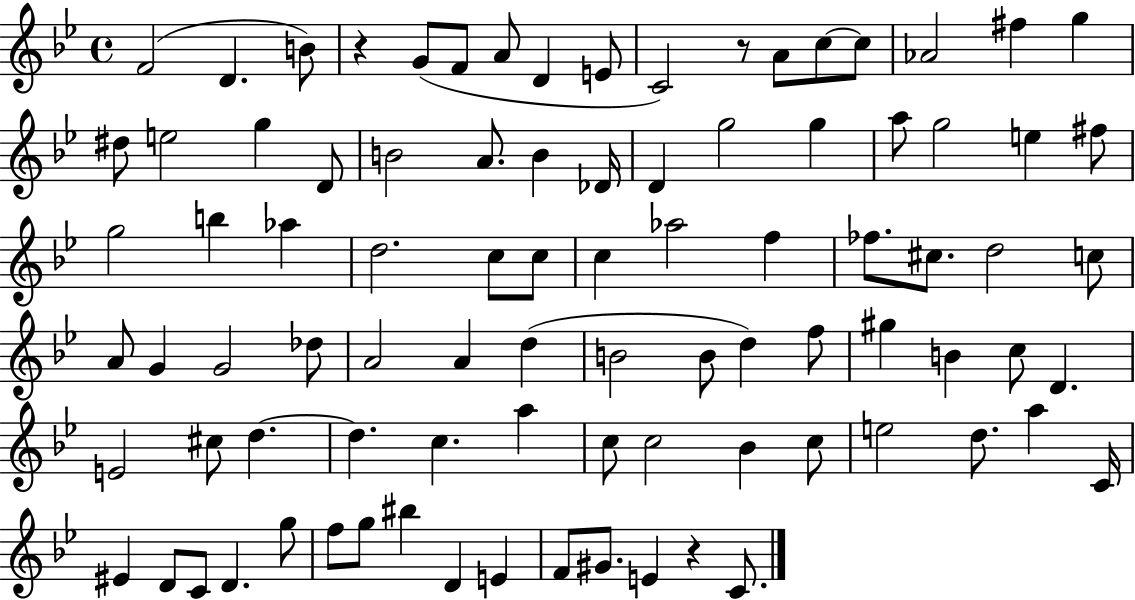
F4/h D4/q. B4/e R/q G4/e F4/e A4/e D4/q E4/e C4/h R/e A4/e C5/e C5/e Ab4/h F#5/q G5/q D#5/e E5/h G5/q D4/e B4/h A4/e. B4/q Db4/s D4/q G5/h G5/q A5/e G5/h E5/q F#5/e G5/h B5/q Ab5/q D5/h. C5/e C5/e C5/q Ab5/h F5/q Fb5/e. C#5/e. D5/h C5/e A4/e G4/q G4/h Db5/e A4/h A4/q D5/q B4/h B4/e D5/q F5/e G#5/q B4/q C5/e D4/q. E4/h C#5/e D5/q. D5/q. C5/q. A5/q C5/e C5/h Bb4/q C5/e E5/h D5/e. A5/q C4/s E#4/q D4/e C4/e D4/q. G5/e F5/e G5/e B#5/q D4/q E4/q F4/e G#4/e. E4/q R/q C4/e.